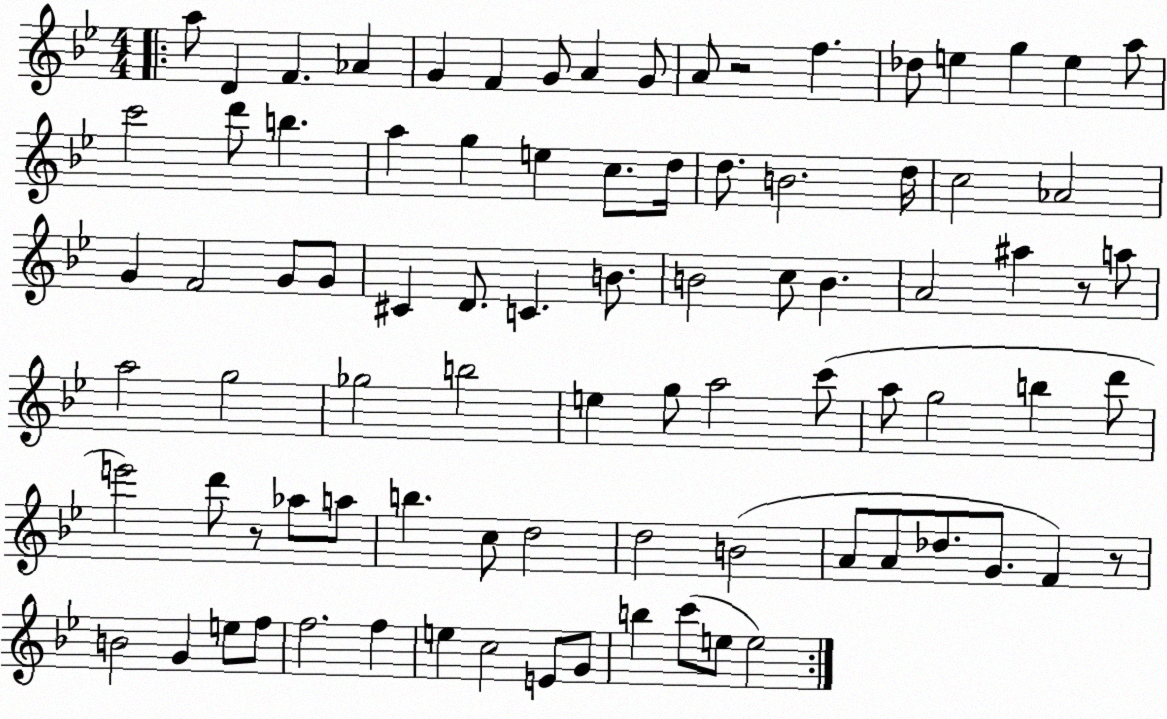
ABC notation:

X:1
T:
M:4/4
L:1/8
K:Bb
|: a D2 F3 _A2 | G2 F2 G A2 G | A z4 f3 | _d =e2 g2 =e2 a |
c'4 d' =b3 | a2 g2 =e2 c3/2 d/2 | d3/2 =B6 d/2 | c4 _A4 |
G2 F4 G G | ^C2 D3/2 =C3 =B3/2 | =B4 c =B3 | A4 ^a2 z =a |
a4 g4 | _g4 =b4 | =e2 g a4 (c' | a g4 =b2 d' |
=e'4) d' z _a =a | =b3 c d4 | d4 (=B4 | A A _d3/2 G3/2 F2) z |
=B4 G2 =e f | f6 f2 | =e2 c4 =E G | =b2 (c' =e =e4) :|